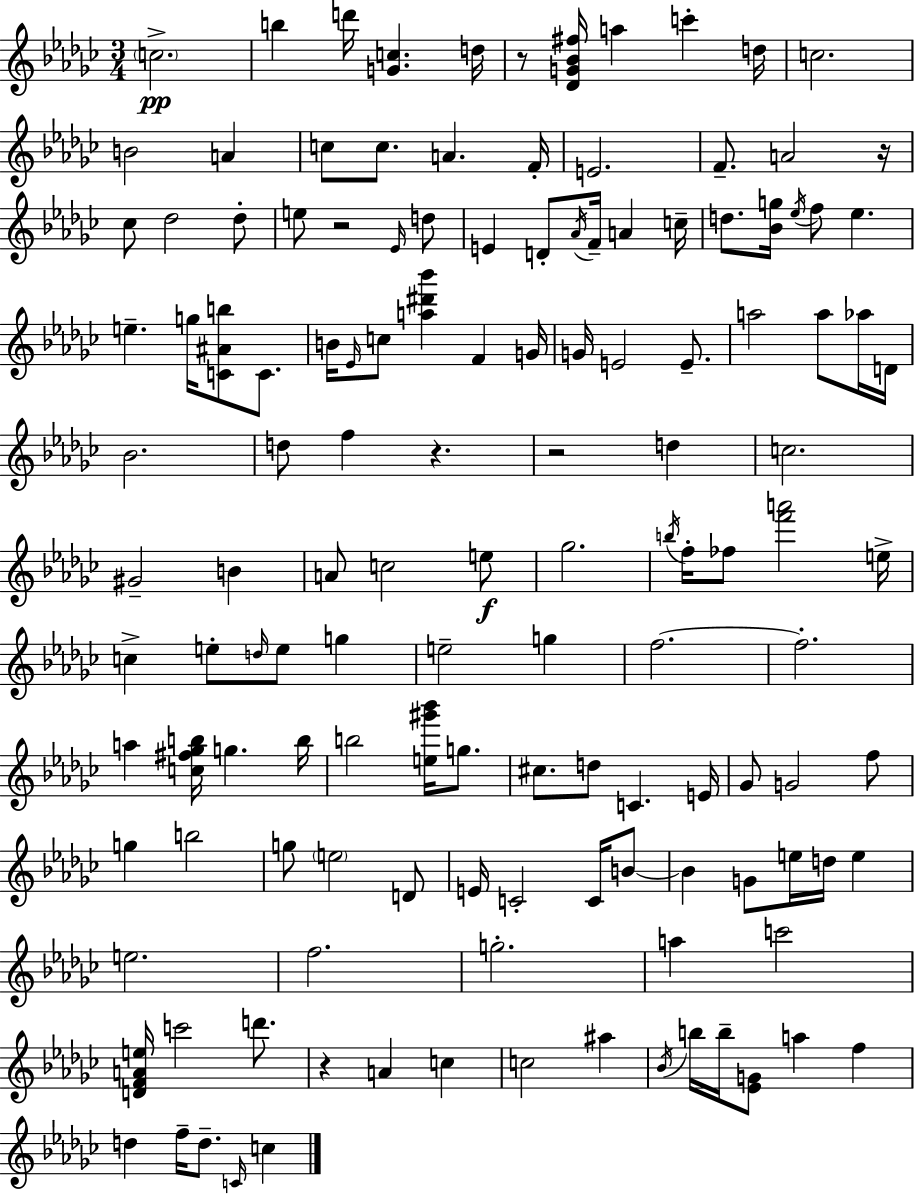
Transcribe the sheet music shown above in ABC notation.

X:1
T:
M:3/4
L:1/8
K:Ebm
!pp!!accent!=c6 | =b2 =d'/2 [=G=c]3 =d/2 | z [D=GB^f]/2 =a2 .=c'2 =d/2 | =c6 |
=B4 =A2 | =c =c3/2 =A3 .F/2 | =E6 | !tenuto!F3/2 =A4 z/2 |
c d4 .d | =e z4 {_E/2} =d | =E2 .=D {/A/2} !tenuto!F/2 =A2 !tenuto!=c/2 | =d3/2 [B=g]/2 {/e/2} f e3 |
!tenuto!=e3 =g/2 [=C^A=b] =C3/2 | =B/2 {E/2} =c [=a^d'_b']2 F2 =G/2 | =G/2 =E4 !tenuto!=E3/2 | =a4 =a _a/2 =D/2 |
B6 | =d f2 z3 | z4 =d2 | =c6 |
!tenuto!^G4 =B2 | =A =c4 !f!=e | g6 | {/=b/2} .f/2 _f [=f'=a']4 !accent!=e/2 |
!accent!=c2 .=e {=d/2} =e =g2 | !tenuto!=e4 =g2 | f6- | .f6 |
=a2 [=c^fg=b]/2 =g3 =b/2 | =b4 [=e^g'_b']/2 =g3/2 | ^c3/2 =d =C3 =E/2 | G =G4 f |
=g2 =b4 | =g =e4 =D | =E/2 .=C4 =C/2 =B- | =B2 =G =e/2 =d/2 =e2 |
=e6 | f6 | .=g6 | =a2 =c'4 |
[=DF=A=e]/2 =c'4 =d'3/2 | z2 =A2 =c2 | =c4 ^a2 | {/B/2} =b/2 !tenuto!=b/2 [E=G] =a2 f2 |
=d2 !tenuto!f/2 !tenuto!=d3/2 {=C/2} =c2 |]